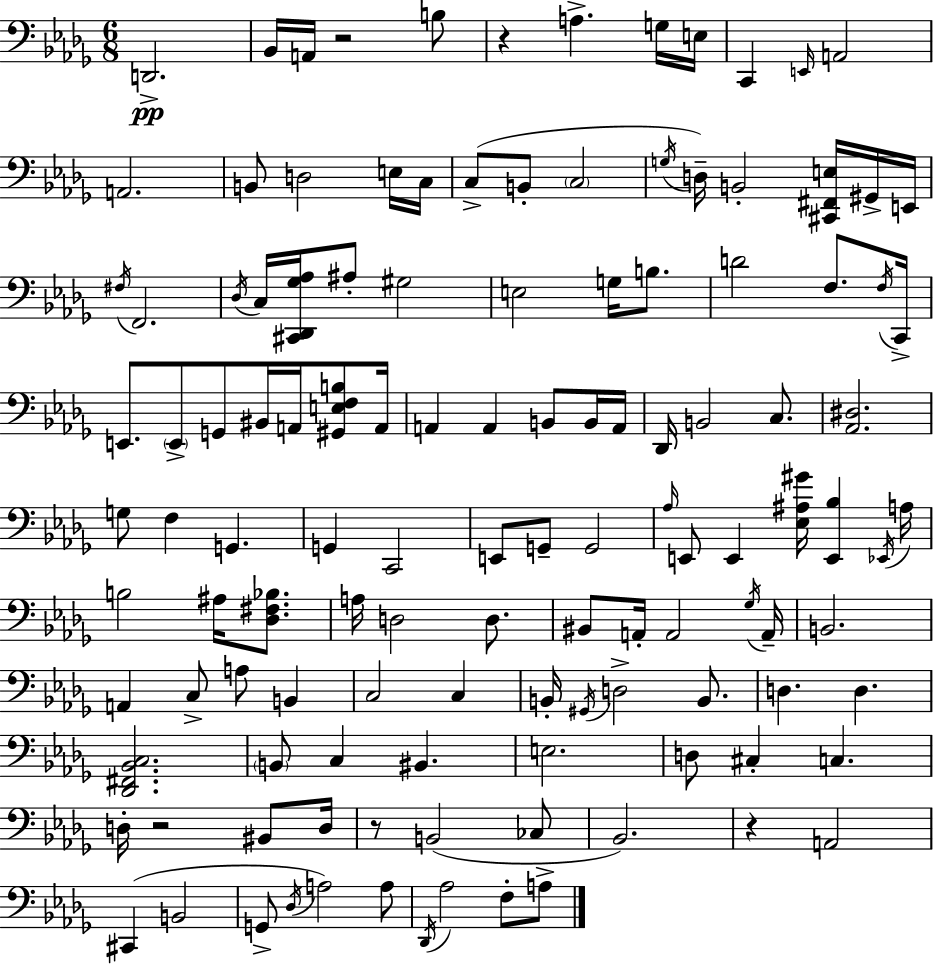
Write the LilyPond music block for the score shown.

{
  \clef bass
  \numericTimeSignature
  \time 6/8
  \key bes \minor
  d,2.->\pp | bes,16 a,16 r2 b8 | r4 a4.-> g16 e16 | c,4 \grace { e,16 } a,2 | \break a,2. | b,8 d2 e16 c16 | c8->( b,8-. \parenthesize c2 | \acciaccatura { g16 } d16--) b,2-. <cis, fis, e>16 gis,16-> e,16 | \break \acciaccatura { fis16 } f,2. | \acciaccatura { des16 } c16 <cis, des, ges aes>16 ais8-. gis2 | e2 g16 b8. | d'2 f8. \acciaccatura { f16 } c,16-> | \break e,8. \parenthesize e,8-> g,8 bis,16 a,16 <gis, e f b>8 a,16 | a,4 a,4 b,8 b,16 a,16 | des,16 b,2 c8. | <aes, dis>2. | \break g8 f4 g,4. | g,4 c,2 | e,8 g,8-- g,2 | \grace { aes16 } e,8 e,4 <ees ais gis'>16 <e, bes>4 \acciaccatura { ees,16 } a16 | \break b2 ais16 <des fis bes>8. | a16 d2 d8. | bis,8 a,16-. a,2 \acciaccatura { ges16 } a,16-- | b,2. | \break a,4 c8-> a8 b,4 | c2 c4 | b,16-. \acciaccatura { gis,16 } d2-> b,8. | d4. d4. | \break <des, fis, bes, c>2. | \parenthesize b,8 c4 bis,4. | e2. | d8 cis4-. c4. | \break d16-. r2 bis,8 d16 | r8 b,2( ces8 | bes,2.) | r4 a,2 | \break cis,4( b,2 | g,8-> \acciaccatura { des16 } a2) a8 | \acciaccatura { des,16 } aes2 f8-. a8-> | \bar "|."
}